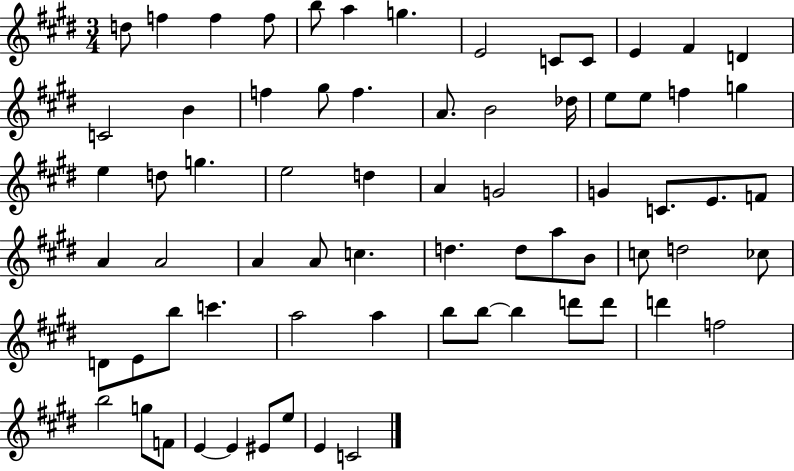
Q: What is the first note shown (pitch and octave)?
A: D5